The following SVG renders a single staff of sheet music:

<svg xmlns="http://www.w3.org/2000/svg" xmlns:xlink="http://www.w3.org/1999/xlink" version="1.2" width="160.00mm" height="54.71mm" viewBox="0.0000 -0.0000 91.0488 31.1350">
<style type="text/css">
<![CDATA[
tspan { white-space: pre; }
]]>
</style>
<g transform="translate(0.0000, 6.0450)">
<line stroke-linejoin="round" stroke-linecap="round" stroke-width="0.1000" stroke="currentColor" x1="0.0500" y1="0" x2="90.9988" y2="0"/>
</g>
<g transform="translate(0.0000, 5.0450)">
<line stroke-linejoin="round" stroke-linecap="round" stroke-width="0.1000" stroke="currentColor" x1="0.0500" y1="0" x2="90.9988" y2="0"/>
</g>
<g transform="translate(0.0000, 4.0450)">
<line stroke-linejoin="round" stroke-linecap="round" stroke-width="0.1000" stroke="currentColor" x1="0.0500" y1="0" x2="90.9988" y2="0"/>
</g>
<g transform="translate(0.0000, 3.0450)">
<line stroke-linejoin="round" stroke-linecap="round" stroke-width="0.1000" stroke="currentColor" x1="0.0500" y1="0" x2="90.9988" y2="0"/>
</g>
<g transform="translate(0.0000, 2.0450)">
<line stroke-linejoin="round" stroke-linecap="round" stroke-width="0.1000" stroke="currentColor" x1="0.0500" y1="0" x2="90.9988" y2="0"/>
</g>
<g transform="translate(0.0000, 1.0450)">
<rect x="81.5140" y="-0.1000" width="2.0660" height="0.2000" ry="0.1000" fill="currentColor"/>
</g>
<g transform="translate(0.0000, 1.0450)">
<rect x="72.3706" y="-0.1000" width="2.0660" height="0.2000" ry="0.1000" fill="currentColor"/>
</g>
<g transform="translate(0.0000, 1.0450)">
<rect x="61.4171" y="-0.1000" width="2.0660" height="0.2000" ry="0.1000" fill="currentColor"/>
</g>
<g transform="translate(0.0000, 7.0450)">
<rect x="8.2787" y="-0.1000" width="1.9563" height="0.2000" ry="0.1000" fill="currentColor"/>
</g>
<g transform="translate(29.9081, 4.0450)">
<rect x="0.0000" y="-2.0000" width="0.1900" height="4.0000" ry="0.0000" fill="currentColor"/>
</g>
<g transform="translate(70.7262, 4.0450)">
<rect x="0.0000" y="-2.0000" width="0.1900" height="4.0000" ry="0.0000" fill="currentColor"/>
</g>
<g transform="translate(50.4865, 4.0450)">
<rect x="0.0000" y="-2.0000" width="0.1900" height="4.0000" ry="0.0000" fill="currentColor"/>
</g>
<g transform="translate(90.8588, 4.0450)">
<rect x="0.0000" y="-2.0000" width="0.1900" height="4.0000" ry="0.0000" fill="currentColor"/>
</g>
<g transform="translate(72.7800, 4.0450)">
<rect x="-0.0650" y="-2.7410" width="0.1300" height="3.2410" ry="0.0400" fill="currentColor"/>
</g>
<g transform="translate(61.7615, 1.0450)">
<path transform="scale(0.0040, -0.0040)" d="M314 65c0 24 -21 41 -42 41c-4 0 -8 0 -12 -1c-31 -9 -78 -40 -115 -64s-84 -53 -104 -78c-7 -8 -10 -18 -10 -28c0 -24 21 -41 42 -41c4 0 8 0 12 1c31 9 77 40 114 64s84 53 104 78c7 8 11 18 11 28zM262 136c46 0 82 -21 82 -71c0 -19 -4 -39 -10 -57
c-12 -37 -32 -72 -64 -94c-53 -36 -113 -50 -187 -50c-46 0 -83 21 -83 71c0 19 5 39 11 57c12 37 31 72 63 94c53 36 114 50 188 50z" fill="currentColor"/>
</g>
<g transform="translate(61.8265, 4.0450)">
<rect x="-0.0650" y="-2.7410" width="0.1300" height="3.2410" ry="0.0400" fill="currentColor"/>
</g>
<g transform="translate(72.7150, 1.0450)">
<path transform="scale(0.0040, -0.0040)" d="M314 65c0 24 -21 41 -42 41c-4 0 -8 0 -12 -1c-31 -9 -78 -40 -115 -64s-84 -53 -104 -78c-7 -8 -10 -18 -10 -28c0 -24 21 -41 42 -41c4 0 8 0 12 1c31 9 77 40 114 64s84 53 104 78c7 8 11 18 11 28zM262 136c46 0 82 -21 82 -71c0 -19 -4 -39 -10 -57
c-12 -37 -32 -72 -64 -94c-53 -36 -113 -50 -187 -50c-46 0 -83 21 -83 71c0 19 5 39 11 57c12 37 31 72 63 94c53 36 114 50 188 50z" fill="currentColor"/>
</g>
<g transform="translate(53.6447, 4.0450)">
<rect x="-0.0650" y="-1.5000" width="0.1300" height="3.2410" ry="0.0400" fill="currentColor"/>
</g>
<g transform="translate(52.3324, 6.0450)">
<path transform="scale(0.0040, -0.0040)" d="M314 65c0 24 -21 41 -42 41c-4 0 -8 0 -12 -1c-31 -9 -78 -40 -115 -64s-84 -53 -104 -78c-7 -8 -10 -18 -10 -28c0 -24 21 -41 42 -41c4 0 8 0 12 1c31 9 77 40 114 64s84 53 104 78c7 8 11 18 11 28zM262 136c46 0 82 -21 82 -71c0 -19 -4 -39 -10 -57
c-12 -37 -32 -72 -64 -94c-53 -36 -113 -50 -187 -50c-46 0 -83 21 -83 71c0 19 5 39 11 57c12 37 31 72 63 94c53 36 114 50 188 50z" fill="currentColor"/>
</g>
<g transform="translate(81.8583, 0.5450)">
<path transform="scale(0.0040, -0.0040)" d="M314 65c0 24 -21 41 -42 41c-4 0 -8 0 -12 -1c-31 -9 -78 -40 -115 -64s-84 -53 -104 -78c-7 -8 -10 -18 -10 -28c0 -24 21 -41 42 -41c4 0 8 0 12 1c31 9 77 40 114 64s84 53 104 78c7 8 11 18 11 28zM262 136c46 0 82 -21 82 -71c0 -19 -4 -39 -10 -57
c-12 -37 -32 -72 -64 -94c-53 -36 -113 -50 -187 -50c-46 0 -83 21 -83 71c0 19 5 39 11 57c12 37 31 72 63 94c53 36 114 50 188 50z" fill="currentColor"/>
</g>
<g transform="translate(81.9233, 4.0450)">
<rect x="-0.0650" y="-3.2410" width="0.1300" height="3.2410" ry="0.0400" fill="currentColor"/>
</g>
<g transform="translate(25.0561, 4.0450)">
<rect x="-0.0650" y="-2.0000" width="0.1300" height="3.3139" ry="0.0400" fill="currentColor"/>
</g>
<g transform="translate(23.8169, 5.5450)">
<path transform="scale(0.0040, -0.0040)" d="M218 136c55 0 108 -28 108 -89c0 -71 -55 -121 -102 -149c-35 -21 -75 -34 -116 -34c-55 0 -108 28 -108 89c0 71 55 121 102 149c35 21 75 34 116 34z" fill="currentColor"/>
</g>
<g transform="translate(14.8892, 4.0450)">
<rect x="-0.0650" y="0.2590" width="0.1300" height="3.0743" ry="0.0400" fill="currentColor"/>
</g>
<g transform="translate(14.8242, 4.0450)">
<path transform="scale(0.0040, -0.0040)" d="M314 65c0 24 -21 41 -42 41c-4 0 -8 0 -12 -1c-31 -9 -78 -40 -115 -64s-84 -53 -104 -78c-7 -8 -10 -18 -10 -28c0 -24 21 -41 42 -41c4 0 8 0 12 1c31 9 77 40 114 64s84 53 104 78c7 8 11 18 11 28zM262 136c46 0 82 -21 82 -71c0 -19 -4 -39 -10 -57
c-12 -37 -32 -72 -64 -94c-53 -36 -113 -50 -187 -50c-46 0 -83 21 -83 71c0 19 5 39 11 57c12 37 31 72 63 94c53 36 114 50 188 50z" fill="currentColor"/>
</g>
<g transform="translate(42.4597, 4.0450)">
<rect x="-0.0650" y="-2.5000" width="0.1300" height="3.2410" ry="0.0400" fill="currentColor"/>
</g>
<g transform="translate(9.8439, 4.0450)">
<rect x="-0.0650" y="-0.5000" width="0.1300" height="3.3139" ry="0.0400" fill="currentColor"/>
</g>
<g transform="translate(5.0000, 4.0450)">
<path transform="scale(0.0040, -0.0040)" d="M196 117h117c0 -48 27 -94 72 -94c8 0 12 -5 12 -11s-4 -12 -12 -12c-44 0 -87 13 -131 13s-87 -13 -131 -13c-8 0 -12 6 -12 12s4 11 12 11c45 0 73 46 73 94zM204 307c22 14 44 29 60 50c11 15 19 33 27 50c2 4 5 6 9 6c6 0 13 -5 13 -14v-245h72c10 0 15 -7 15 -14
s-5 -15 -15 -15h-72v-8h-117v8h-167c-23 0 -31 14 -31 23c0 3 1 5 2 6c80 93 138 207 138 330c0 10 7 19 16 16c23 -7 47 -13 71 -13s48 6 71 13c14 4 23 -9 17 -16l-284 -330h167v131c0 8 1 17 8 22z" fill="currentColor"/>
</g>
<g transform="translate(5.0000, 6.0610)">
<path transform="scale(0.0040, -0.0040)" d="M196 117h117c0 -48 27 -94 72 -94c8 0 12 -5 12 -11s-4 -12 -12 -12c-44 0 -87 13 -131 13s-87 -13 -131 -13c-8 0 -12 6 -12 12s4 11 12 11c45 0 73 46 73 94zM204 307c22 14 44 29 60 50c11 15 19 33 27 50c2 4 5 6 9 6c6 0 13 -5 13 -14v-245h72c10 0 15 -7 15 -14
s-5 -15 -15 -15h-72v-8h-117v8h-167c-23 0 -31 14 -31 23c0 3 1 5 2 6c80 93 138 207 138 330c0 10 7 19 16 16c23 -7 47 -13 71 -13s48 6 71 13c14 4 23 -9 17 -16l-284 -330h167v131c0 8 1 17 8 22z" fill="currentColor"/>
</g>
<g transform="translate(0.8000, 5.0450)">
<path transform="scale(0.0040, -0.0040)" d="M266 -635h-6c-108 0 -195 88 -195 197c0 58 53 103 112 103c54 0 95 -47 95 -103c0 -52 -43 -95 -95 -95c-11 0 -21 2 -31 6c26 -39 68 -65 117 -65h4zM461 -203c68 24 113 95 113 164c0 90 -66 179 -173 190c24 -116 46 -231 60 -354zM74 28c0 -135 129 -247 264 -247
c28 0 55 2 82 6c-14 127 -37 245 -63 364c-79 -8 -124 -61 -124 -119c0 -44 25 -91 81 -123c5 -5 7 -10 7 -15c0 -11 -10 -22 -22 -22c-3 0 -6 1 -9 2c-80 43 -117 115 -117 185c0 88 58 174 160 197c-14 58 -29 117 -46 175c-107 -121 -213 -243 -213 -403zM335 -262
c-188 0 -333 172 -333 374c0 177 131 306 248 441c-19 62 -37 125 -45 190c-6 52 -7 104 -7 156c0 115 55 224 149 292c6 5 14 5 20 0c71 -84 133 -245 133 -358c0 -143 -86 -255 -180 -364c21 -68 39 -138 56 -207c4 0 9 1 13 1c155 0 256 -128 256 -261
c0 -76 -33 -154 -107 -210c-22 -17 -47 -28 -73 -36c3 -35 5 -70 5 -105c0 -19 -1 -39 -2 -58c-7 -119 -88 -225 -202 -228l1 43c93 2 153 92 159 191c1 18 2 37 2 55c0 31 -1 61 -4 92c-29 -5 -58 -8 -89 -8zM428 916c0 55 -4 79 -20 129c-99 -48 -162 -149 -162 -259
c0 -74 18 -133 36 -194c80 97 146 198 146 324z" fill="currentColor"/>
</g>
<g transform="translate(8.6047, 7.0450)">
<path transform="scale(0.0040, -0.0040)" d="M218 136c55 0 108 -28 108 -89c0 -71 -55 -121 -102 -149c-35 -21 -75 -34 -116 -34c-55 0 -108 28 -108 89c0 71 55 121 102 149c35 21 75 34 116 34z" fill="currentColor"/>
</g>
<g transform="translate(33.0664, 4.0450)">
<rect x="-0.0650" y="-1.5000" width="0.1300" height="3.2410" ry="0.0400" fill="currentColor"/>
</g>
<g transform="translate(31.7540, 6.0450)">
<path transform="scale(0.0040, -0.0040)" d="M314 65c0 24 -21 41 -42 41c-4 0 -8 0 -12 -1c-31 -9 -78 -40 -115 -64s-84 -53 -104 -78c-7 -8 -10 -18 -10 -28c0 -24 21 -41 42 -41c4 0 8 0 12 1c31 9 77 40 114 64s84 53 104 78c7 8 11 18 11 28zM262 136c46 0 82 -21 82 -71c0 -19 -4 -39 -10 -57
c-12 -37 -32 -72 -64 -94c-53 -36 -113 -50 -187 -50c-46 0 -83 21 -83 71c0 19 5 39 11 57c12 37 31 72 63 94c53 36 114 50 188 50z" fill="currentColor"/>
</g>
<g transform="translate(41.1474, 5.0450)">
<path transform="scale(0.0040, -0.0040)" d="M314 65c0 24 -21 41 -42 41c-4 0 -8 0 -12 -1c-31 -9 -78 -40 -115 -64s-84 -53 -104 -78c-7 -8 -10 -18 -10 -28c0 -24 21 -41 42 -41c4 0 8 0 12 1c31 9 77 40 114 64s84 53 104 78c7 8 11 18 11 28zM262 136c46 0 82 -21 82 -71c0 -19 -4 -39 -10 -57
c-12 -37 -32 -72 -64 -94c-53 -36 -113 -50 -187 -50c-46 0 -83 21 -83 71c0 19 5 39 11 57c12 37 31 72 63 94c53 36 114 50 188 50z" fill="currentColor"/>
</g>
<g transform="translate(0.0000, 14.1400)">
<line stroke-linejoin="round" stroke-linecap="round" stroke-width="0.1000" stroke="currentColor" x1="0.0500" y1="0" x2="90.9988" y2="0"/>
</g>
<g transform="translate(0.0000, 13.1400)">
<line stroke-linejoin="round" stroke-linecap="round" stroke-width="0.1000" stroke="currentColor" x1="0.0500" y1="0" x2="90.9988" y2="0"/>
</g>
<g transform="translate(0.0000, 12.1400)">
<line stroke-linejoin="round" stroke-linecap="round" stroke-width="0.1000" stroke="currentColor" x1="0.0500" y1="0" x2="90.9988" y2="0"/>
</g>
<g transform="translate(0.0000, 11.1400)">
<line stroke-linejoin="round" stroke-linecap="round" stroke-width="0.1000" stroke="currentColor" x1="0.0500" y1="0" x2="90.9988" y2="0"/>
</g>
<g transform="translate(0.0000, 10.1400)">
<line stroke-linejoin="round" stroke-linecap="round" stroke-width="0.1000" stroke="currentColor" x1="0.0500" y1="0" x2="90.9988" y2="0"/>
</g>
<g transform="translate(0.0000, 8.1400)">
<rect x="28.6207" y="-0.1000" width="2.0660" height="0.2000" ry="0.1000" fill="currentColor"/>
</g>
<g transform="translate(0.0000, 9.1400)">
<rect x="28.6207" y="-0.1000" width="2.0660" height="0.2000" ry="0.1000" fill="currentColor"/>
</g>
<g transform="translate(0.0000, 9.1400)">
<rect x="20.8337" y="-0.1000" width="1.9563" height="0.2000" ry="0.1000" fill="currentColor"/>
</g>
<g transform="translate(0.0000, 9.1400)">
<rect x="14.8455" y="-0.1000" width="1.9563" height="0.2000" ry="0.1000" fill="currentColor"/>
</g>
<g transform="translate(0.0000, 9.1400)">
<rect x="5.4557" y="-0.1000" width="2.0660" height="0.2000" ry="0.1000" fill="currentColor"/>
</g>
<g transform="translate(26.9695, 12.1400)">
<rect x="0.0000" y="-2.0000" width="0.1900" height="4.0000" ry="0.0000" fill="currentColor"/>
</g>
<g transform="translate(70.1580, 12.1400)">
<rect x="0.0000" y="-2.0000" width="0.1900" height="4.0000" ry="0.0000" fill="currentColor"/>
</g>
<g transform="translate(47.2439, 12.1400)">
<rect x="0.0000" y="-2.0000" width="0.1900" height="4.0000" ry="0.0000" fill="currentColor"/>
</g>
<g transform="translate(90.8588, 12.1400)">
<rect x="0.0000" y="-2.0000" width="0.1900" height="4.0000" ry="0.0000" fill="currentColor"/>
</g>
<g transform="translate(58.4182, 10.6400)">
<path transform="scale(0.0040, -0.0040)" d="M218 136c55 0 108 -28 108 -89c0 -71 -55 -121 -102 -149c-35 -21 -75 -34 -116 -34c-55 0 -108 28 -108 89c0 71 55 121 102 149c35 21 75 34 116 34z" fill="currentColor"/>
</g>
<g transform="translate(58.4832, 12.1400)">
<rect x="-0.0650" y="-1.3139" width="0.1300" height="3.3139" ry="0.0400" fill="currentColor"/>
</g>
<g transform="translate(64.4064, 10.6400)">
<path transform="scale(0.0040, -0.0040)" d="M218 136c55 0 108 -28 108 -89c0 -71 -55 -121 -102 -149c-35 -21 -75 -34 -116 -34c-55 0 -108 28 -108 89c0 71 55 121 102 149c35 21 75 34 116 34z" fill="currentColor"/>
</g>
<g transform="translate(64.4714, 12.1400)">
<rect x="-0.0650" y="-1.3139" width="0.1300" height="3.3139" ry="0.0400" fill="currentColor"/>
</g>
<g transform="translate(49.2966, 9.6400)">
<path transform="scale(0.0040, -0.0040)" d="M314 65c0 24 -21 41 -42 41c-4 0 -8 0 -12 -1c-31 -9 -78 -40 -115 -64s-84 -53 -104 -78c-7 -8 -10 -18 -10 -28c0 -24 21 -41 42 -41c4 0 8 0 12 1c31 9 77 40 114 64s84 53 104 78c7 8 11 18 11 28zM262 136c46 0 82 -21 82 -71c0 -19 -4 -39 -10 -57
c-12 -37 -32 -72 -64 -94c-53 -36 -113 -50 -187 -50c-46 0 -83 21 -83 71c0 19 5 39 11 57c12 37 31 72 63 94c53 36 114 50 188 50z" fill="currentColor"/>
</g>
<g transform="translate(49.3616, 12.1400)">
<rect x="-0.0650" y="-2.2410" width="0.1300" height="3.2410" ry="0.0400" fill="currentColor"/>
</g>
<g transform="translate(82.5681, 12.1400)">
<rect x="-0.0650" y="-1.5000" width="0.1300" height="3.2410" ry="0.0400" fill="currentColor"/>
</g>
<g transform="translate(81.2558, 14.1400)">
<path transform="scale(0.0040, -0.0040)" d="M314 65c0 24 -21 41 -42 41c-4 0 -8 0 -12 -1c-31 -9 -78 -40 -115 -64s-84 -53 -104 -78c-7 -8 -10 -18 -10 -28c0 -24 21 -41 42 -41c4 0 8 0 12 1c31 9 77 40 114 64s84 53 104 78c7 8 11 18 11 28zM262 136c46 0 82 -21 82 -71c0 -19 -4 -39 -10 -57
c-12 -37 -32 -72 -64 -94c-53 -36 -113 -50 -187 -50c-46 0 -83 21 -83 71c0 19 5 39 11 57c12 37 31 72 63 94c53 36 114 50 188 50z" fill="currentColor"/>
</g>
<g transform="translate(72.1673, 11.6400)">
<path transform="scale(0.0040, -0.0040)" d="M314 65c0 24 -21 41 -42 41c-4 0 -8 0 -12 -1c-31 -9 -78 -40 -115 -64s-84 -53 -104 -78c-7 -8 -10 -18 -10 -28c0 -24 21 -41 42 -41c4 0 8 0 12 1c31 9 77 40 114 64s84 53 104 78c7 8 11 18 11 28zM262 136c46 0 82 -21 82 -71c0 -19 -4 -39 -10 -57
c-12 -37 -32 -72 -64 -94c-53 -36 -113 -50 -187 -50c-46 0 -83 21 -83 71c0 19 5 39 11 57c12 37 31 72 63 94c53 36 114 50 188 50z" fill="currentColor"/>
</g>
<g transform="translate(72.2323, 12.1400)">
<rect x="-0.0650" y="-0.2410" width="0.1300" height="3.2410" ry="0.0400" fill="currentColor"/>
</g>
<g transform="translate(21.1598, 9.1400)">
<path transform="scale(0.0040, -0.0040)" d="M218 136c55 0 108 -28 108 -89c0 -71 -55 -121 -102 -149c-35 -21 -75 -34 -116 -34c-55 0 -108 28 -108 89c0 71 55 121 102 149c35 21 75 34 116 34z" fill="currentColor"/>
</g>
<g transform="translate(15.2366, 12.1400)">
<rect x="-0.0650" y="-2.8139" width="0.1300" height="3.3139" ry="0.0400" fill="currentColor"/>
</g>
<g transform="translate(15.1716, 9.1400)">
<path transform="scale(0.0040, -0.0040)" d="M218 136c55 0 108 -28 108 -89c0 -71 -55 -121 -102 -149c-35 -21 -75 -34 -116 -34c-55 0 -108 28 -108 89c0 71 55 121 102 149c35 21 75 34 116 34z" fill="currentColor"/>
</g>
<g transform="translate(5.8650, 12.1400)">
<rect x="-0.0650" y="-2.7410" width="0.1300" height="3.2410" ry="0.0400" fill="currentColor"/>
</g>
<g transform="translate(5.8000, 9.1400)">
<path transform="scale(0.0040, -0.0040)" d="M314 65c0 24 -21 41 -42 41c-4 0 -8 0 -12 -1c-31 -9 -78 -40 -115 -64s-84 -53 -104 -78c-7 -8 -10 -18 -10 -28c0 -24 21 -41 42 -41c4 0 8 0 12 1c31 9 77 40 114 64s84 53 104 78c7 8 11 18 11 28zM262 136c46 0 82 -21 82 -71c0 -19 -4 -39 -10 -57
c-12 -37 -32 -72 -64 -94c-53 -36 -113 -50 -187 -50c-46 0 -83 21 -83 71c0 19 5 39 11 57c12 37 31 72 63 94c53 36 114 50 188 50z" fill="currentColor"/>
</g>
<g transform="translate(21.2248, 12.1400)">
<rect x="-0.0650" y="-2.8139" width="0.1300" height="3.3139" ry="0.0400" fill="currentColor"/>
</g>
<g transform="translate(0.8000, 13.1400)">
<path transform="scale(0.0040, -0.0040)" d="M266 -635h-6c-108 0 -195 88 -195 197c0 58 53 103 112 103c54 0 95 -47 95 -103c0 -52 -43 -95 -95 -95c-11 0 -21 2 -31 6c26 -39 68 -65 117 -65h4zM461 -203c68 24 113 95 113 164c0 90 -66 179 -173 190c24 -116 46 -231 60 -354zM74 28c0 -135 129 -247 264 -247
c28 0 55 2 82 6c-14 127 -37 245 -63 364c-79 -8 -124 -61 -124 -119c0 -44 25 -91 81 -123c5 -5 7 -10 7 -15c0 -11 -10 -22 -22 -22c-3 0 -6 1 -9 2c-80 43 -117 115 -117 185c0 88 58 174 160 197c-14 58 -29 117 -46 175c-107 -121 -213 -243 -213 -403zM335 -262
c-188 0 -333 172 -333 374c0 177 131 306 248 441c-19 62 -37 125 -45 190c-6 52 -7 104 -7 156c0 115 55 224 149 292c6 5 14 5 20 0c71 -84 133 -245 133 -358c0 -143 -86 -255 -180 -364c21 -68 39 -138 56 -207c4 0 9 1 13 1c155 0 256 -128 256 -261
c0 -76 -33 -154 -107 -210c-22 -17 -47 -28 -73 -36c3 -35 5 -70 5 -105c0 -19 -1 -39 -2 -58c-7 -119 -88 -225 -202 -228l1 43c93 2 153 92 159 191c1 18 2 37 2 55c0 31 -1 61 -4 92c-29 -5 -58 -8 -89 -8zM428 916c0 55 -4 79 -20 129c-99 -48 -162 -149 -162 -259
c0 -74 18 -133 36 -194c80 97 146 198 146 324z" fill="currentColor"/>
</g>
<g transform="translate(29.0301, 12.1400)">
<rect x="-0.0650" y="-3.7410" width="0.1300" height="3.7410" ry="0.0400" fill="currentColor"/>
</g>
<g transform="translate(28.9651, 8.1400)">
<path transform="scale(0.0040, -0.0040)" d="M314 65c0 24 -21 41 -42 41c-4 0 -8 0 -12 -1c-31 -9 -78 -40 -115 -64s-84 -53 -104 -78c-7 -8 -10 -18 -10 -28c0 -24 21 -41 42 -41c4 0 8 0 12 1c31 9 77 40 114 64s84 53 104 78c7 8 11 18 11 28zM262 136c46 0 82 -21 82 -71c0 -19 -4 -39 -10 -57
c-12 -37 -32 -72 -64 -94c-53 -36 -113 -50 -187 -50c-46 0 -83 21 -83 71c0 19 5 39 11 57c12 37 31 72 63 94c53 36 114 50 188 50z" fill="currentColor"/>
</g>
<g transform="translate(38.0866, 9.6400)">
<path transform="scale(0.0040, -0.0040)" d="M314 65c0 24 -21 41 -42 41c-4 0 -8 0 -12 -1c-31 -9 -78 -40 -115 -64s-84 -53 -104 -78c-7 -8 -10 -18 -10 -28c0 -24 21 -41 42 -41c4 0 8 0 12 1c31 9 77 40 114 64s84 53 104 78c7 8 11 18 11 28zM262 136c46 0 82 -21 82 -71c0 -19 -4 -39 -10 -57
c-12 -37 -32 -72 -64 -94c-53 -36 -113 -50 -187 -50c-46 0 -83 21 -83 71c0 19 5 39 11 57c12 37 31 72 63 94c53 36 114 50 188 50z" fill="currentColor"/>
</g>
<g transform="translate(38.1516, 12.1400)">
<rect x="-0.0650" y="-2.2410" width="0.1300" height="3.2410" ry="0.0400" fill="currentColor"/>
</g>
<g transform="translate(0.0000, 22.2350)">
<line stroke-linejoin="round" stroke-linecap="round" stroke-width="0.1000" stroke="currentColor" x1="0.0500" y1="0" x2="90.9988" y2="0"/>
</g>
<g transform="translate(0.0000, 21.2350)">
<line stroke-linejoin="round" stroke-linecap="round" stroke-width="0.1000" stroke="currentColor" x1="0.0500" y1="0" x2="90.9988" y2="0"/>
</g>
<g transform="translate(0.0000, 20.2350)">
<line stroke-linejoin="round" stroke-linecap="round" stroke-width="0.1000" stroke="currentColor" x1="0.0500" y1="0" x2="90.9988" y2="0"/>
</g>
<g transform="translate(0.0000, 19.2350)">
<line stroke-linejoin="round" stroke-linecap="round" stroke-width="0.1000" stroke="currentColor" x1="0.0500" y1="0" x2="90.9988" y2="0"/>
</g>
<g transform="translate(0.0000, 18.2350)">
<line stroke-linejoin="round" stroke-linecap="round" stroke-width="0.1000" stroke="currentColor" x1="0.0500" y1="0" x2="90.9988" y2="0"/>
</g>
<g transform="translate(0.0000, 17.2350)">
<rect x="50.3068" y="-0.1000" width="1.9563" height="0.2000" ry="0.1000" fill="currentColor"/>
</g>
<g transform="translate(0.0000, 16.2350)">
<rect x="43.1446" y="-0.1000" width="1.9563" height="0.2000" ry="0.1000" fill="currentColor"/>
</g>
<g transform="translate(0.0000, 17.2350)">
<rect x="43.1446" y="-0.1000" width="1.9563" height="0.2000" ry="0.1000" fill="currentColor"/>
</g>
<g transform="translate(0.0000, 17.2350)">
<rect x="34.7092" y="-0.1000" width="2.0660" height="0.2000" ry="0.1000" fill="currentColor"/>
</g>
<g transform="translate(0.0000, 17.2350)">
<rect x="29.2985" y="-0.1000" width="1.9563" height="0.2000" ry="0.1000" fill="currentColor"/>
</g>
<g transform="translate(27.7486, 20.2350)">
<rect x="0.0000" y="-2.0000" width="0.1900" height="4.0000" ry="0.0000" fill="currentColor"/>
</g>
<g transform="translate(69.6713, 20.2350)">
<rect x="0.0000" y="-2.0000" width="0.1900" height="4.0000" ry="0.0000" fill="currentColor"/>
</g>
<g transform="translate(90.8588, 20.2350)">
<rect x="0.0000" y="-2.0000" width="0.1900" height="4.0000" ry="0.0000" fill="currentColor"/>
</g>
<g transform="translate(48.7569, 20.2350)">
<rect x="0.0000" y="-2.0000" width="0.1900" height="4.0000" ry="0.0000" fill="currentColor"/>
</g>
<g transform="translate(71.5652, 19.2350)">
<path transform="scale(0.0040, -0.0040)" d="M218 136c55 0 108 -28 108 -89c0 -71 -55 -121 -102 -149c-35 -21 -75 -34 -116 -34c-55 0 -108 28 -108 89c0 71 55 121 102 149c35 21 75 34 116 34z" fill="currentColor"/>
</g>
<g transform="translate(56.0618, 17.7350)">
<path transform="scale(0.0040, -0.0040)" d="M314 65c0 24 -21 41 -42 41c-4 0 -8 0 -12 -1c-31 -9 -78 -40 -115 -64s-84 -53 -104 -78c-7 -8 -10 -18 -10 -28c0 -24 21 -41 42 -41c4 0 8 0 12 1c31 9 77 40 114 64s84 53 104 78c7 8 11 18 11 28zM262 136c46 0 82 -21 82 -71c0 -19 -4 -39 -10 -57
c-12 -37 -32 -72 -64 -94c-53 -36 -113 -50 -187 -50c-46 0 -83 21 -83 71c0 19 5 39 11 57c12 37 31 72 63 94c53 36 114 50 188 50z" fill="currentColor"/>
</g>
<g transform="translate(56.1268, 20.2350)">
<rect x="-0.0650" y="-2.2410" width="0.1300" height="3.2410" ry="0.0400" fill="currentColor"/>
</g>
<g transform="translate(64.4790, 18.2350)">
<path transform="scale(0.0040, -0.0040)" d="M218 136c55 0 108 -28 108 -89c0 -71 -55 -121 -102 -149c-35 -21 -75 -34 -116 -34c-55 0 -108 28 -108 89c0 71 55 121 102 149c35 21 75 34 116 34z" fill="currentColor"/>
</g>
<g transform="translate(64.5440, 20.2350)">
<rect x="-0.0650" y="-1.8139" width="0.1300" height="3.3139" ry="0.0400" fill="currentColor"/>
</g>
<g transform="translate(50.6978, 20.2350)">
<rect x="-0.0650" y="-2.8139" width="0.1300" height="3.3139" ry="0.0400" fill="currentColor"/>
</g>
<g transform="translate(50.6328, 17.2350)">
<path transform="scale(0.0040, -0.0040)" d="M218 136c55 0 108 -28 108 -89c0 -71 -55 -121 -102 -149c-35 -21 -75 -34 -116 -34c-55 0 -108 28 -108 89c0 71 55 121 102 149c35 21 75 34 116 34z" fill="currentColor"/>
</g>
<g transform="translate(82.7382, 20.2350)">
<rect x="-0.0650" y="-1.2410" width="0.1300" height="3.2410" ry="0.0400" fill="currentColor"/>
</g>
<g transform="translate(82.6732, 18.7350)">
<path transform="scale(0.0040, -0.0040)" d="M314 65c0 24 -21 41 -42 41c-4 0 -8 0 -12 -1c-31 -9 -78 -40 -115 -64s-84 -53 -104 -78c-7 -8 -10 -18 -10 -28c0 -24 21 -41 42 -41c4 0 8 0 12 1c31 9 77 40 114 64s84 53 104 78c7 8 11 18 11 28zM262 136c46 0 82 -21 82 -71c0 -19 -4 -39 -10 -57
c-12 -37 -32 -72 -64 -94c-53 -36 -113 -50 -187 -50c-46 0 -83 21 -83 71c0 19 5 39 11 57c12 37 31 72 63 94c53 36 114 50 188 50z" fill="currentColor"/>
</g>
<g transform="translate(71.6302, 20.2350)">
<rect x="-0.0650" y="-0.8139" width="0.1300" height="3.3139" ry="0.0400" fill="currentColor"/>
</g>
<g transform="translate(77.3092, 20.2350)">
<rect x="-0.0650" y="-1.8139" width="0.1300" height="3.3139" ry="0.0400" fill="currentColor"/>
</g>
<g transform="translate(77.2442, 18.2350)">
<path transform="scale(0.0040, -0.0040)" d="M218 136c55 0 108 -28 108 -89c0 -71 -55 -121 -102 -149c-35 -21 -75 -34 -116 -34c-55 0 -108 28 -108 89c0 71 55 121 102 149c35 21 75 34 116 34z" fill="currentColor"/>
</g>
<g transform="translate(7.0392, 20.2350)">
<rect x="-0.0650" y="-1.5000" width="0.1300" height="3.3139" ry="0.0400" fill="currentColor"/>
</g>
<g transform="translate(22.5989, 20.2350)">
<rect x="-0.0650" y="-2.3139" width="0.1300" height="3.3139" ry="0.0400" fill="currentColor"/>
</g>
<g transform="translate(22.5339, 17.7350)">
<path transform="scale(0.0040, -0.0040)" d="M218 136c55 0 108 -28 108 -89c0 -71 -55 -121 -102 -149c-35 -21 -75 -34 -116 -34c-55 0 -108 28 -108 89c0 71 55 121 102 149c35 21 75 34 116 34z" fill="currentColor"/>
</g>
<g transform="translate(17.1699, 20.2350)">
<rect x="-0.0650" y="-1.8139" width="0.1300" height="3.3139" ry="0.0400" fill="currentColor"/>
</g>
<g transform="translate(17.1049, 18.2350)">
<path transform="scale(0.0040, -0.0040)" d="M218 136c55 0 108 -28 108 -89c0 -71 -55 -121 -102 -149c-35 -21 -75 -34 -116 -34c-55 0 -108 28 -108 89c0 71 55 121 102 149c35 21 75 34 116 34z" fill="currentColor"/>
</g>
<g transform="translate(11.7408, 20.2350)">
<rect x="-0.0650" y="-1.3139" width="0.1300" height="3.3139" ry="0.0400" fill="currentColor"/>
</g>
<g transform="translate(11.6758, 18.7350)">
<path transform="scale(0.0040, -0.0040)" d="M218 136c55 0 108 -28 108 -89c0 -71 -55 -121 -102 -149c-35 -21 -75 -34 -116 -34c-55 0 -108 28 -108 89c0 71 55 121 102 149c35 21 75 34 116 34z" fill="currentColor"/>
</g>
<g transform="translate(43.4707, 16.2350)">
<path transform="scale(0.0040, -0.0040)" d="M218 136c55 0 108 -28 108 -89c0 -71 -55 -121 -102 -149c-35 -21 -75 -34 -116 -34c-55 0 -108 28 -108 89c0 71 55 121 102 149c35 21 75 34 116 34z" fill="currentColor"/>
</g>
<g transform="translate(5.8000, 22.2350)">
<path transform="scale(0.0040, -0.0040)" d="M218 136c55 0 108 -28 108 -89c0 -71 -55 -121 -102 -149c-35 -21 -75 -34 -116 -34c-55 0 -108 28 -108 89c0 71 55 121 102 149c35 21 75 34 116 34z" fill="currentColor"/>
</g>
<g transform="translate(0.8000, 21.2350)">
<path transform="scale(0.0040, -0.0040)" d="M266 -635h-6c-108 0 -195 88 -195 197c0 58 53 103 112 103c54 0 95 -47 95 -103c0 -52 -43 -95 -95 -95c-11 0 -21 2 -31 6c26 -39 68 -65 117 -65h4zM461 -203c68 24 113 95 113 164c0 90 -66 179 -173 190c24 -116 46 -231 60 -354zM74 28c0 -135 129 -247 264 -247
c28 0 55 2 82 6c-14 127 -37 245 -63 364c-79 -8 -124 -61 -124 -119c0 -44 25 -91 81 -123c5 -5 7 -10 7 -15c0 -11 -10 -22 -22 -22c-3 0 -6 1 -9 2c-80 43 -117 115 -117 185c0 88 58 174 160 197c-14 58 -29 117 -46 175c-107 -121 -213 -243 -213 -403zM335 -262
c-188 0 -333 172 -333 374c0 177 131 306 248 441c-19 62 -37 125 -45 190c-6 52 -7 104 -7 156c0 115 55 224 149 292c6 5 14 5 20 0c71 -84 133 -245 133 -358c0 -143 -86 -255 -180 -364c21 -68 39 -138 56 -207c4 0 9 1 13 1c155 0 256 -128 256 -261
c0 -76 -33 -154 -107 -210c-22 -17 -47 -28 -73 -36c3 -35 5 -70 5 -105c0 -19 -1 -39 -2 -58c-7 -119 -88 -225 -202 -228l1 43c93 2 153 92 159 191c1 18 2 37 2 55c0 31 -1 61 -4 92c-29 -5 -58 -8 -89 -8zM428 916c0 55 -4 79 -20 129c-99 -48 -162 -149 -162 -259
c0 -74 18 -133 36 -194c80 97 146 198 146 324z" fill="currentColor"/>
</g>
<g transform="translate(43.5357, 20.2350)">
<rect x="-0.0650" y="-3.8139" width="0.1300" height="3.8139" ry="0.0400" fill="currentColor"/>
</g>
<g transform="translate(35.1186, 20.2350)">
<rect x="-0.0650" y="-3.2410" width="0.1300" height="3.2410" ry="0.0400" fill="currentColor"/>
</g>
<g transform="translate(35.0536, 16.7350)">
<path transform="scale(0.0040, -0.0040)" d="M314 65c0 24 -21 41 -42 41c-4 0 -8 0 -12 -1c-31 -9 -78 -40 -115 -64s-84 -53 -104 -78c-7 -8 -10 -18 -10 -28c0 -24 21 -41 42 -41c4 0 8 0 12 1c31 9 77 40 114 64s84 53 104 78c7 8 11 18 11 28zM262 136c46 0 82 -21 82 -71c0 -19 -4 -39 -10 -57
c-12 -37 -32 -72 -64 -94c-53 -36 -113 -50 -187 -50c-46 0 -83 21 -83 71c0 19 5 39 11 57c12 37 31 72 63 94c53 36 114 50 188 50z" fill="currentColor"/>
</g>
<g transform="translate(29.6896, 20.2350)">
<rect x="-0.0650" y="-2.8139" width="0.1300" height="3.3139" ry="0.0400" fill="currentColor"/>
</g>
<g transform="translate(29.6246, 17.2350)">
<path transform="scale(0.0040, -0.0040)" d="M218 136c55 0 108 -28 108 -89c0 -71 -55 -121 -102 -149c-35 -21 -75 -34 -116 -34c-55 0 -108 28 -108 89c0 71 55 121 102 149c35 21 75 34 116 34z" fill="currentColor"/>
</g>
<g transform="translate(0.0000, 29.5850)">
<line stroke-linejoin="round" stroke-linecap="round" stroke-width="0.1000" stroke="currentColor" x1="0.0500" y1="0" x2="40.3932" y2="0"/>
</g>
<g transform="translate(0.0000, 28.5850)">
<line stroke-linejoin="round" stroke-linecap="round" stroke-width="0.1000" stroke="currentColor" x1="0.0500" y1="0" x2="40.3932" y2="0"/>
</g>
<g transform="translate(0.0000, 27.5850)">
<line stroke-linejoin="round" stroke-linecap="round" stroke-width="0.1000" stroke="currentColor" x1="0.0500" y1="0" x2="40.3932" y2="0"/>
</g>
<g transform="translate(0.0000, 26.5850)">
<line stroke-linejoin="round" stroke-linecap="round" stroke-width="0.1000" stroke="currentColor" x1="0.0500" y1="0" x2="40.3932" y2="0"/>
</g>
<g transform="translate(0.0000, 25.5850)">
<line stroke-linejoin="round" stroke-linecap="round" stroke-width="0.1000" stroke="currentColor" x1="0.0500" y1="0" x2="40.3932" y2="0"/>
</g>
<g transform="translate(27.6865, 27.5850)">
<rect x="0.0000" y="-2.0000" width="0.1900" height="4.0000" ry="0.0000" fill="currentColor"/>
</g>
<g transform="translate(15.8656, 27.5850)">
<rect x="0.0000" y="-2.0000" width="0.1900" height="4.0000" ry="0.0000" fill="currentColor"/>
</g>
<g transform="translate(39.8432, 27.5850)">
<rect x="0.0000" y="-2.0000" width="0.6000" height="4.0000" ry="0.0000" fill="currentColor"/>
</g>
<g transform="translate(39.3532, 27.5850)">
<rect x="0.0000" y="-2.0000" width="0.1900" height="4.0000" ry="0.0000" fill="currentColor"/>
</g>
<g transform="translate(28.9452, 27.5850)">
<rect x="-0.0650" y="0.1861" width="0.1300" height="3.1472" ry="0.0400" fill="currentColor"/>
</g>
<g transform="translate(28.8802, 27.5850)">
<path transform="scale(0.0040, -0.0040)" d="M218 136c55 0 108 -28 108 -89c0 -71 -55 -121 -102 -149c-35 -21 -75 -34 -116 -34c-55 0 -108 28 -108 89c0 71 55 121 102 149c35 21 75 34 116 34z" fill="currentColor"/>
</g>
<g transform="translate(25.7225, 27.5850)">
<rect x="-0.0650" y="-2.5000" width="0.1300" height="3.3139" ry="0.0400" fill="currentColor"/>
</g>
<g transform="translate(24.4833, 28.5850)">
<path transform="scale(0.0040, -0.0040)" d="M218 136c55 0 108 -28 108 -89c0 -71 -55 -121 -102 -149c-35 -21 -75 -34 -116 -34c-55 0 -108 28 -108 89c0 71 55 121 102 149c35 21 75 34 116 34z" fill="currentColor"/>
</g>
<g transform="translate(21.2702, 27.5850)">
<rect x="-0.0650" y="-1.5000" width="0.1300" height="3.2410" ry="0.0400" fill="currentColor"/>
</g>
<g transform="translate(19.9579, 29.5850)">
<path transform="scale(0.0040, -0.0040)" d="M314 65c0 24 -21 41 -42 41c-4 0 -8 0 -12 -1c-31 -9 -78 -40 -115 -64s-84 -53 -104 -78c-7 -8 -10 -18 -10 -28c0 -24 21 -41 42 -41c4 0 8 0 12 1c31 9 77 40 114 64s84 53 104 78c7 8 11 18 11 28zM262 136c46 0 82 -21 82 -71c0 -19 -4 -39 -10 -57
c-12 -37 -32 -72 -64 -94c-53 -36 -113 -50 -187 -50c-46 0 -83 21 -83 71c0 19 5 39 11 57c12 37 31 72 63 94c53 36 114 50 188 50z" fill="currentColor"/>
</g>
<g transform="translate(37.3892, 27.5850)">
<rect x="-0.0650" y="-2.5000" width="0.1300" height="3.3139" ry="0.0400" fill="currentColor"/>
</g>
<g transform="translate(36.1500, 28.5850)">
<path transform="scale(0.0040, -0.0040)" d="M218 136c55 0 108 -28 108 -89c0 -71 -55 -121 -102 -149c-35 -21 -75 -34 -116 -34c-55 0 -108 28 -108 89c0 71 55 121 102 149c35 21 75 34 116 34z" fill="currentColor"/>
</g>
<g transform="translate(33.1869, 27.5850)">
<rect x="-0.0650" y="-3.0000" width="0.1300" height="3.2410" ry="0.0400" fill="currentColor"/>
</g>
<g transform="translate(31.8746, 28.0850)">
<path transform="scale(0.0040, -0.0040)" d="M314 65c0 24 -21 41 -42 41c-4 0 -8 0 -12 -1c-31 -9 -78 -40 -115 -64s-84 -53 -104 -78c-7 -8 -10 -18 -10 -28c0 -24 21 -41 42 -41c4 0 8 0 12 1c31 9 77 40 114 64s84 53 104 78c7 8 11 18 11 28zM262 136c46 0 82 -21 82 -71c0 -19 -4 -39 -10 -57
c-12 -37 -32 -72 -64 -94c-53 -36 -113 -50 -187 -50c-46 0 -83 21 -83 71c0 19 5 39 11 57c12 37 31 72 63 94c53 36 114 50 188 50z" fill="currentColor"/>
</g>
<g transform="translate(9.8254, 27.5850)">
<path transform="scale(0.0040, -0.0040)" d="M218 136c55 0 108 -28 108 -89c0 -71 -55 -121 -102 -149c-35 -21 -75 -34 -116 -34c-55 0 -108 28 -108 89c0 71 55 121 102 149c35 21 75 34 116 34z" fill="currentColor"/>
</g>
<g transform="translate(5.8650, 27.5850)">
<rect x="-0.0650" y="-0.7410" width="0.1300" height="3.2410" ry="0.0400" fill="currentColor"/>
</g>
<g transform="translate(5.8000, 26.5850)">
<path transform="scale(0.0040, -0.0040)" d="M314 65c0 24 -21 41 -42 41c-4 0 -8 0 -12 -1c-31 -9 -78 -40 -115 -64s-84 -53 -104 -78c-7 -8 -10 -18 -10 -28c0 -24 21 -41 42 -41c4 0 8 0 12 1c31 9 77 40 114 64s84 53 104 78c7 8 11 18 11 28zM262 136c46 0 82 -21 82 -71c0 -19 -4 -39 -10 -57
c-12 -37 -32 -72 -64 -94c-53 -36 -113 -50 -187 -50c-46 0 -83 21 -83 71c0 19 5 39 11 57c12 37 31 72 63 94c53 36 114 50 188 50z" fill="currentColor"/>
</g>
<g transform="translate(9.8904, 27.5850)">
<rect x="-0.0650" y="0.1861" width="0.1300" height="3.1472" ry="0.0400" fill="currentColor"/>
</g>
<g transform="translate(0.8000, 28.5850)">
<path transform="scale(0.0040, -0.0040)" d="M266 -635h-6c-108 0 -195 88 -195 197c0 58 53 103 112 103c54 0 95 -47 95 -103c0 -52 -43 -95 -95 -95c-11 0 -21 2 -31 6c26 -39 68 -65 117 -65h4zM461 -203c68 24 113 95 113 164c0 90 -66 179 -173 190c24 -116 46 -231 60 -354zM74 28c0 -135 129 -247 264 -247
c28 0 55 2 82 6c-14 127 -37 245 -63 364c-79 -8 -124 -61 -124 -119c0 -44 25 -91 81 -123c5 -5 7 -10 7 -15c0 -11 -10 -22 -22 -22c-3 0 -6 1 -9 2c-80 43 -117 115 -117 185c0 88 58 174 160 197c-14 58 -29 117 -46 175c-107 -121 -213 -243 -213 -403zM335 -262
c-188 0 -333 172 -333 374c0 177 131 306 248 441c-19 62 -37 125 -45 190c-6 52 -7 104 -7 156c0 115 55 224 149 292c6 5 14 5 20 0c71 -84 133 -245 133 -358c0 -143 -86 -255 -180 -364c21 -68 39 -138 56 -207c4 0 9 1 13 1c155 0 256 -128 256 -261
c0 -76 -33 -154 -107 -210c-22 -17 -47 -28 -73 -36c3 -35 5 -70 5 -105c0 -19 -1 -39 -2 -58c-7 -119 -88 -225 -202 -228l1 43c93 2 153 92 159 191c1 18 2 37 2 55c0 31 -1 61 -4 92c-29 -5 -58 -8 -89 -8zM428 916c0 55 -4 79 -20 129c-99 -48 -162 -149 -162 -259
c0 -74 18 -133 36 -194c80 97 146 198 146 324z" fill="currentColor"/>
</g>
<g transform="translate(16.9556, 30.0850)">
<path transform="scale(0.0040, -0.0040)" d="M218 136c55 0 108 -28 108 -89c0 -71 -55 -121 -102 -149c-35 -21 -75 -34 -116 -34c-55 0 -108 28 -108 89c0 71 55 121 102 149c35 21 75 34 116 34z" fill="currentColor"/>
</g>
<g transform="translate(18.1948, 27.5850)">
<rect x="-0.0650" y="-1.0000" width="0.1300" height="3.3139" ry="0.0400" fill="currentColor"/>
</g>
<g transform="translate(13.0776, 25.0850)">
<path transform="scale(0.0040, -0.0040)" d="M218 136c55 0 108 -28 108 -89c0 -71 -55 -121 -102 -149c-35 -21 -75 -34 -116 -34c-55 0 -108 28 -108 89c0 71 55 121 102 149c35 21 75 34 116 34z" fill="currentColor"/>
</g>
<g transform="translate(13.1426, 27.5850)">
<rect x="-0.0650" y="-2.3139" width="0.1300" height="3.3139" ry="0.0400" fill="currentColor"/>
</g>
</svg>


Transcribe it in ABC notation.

X:1
T:
M:4/4
L:1/8
K:C
C2 B4 F2 | E4 G4 | E4 a4 | a4 b4 |
a4 a2 a2 | c'4 g4 | g4 e2 e2 | c4 E4 |
E2 e2 f2 g2 | a2 b4 c'2 | a2 g4 f2 | d2 f2 e4 |
d4 B2 g2 | D2 E4 G2 | B2 A4 G2 |]